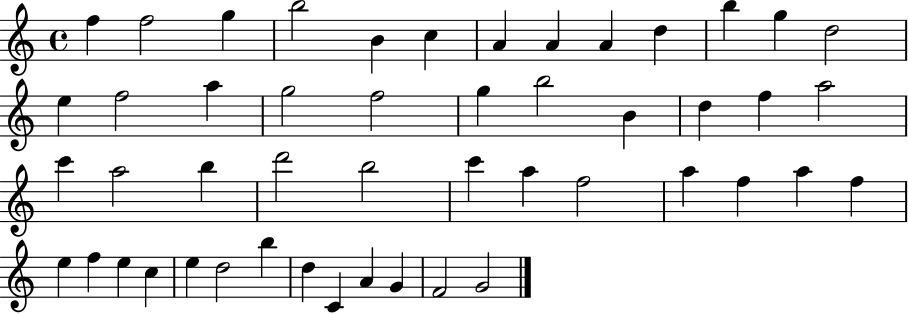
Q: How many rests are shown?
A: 0